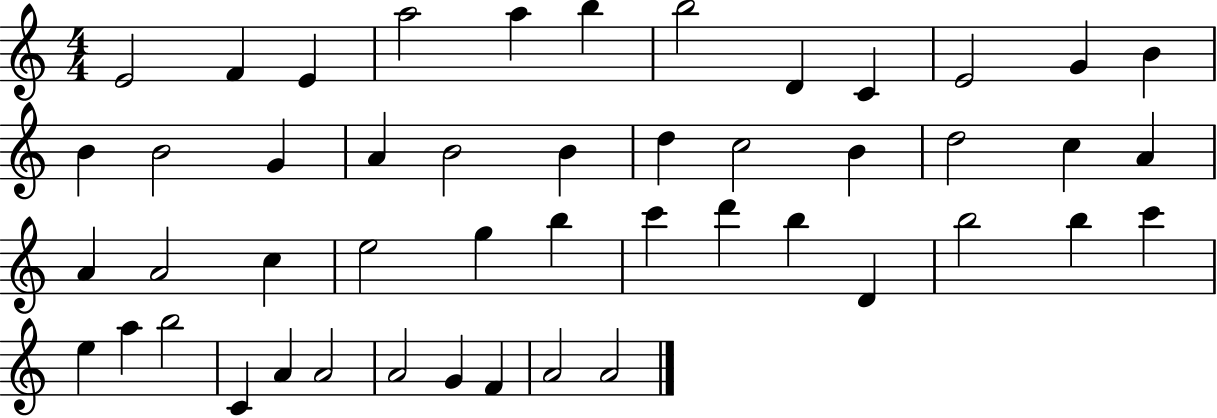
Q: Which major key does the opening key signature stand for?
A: C major